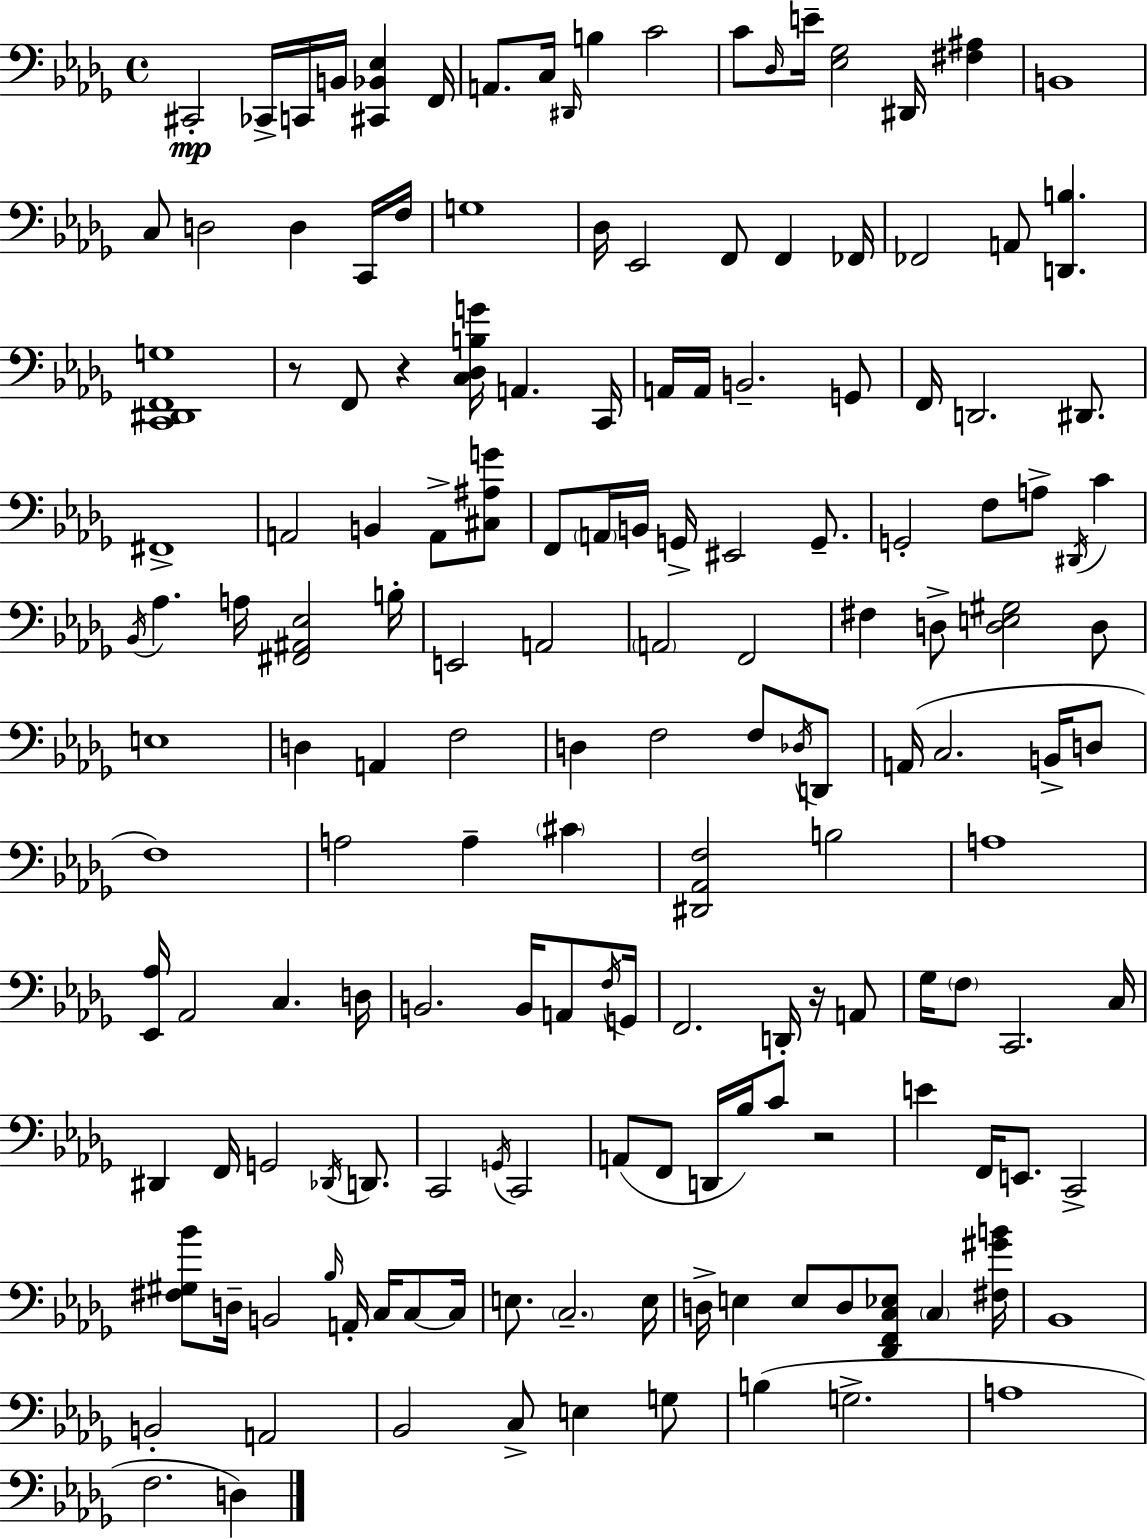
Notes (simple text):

C#2/h Cb2/s C2/s B2/s [C#2,Bb2,Eb3]/q F2/s A2/e. C3/s {D#2/s} B3/q C4/h C4/e {Db3/s} E4/s [Eb3,Gb3]/h D#2/s [F#3,A#3]/q B2/w C3/e D3/h D3/q C2/s F3/s G3/w Db3/s Eb2/h F2/e F2/q Fb2/s Fb2/h A2/e [D2,B3]/q. [C2,D#2,F2,G3]/w R/e F2/e R/q [C3,Db3,B3,G4]/s A2/q. C2/s A2/s A2/s B2/h. G2/e F2/s D2/h. D#2/e. F#2/w A2/h B2/q A2/e [C#3,A#3,G4]/e F2/e A2/s B2/s G2/s E#2/h G2/e. G2/h F3/e A3/e {D#2/s} C4/q {Bb2/s} Ab3/q. A3/s [F#2,A#2,Eb3]/h B3/s E2/h A2/h A2/h F2/h F#3/q D3/e [D3,E3,G#3]/h D3/e E3/w D3/q A2/q F3/h D3/q F3/h F3/e {Db3/s} D2/e A2/s C3/h. B2/s D3/e F3/w A3/h A3/q C#4/q [D#2,Ab2,F3]/h B3/h A3/w [Eb2,Ab3]/s Ab2/h C3/q. D3/s B2/h. B2/s A2/e {F3/s} G2/s F2/h. D2/s R/s A2/e Gb3/s F3/e C2/h. C3/s D#2/q F2/s G2/h {Db2/s} D2/e. C2/h {G2/s} C2/h A2/e F2/e D2/s Bb3/s C4/e R/h E4/q F2/s E2/e. C2/h [F#3,G#3,Bb4]/e D3/s B2/h {Bb3/s} A2/s C3/s C3/e C3/s E3/e. C3/h. E3/s D3/s E3/q E3/e D3/e [Db2,F2,C3,Eb3]/e C3/q [F#3,G#4,B4]/s Bb2/w B2/h A2/h Bb2/h C3/e E3/q G3/e B3/q G3/h. A3/w F3/h. D3/q